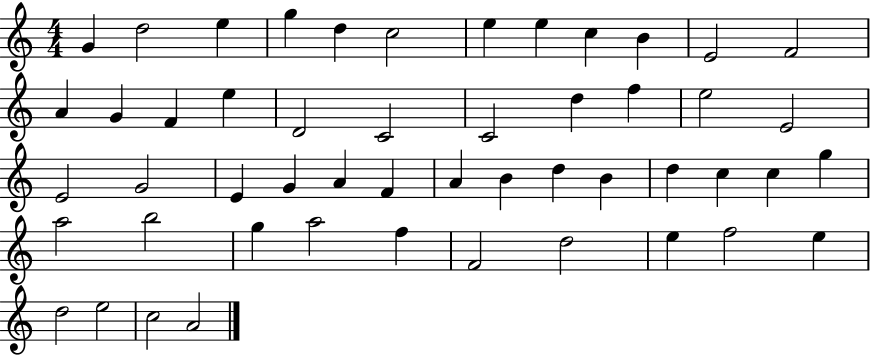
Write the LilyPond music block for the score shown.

{
  \clef treble
  \numericTimeSignature
  \time 4/4
  \key c \major
  g'4 d''2 e''4 | g''4 d''4 c''2 | e''4 e''4 c''4 b'4 | e'2 f'2 | \break a'4 g'4 f'4 e''4 | d'2 c'2 | c'2 d''4 f''4 | e''2 e'2 | \break e'2 g'2 | e'4 g'4 a'4 f'4 | a'4 b'4 d''4 b'4 | d''4 c''4 c''4 g''4 | \break a''2 b''2 | g''4 a''2 f''4 | f'2 d''2 | e''4 f''2 e''4 | \break d''2 e''2 | c''2 a'2 | \bar "|."
}